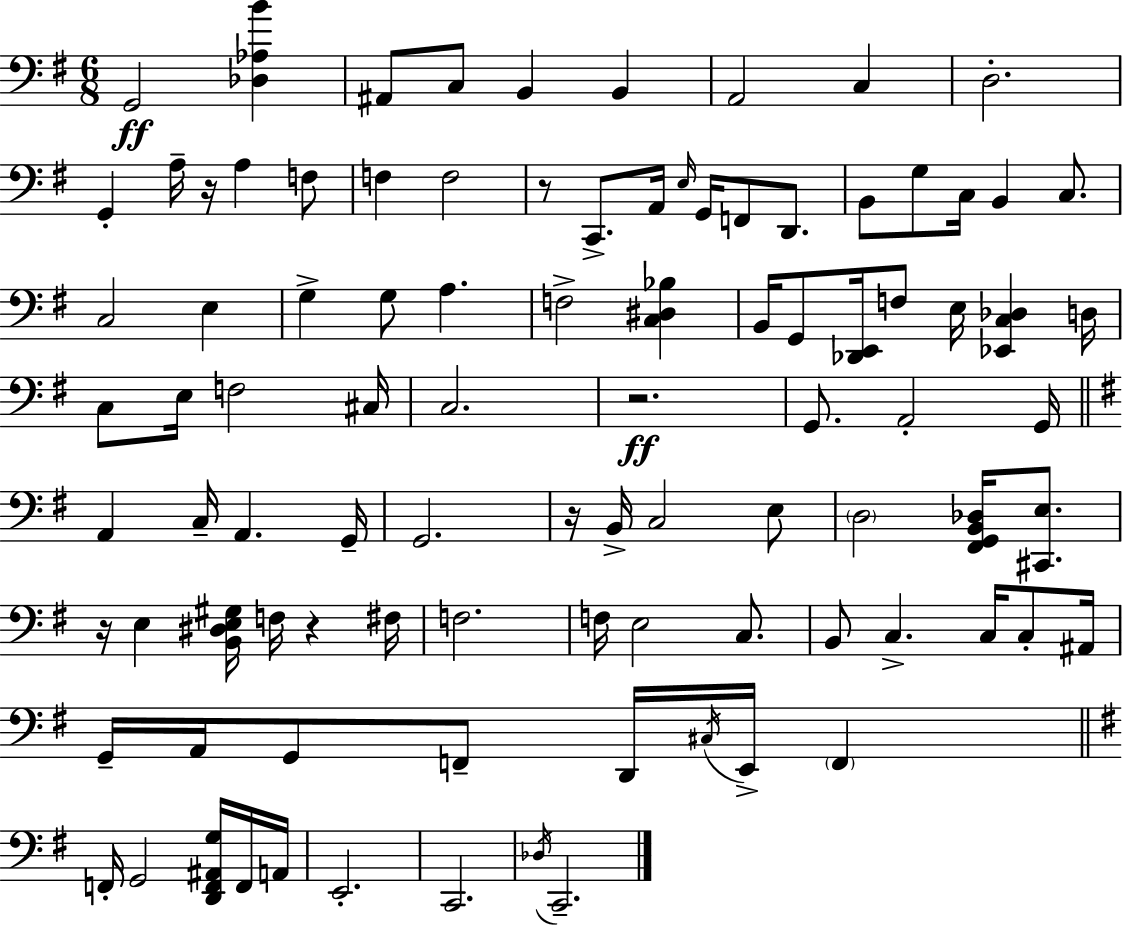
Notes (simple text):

G2/h [Db3,Ab3,B4]/q A#2/e C3/e B2/q B2/q A2/h C3/q D3/h. G2/q A3/s R/s A3/q F3/e F3/q F3/h R/e C2/e. A2/s {E3/s} G2/s F2/e D2/e. B2/e G3/e C3/s B2/q C3/e. C3/h E3/q G3/q G3/e A3/q. F3/h [C3,D#3,Bb3]/q B2/s G2/e [Db2,E2]/s F3/e E3/s [Eb2,C3,Db3]/q D3/s C3/e E3/s F3/h C#3/s C3/h. R/h. G2/e. A2/h G2/s A2/q C3/s A2/q. G2/s G2/h. R/s B2/s C3/h E3/e D3/h [F#2,G2,B2,Db3]/s [C#2,E3]/e. R/s E3/q [B2,D#3,E3,G#3]/s F3/s R/q F#3/s F3/h. F3/s E3/h C3/e. B2/e C3/q. C3/s C3/e A#2/s G2/s A2/s G2/e F2/e D2/s {C#3/s} E2/s F2/q F2/s G2/h [D2,F2,A#2,G3]/s F2/s A2/s E2/h. C2/h. {Db3/s} C2/h.